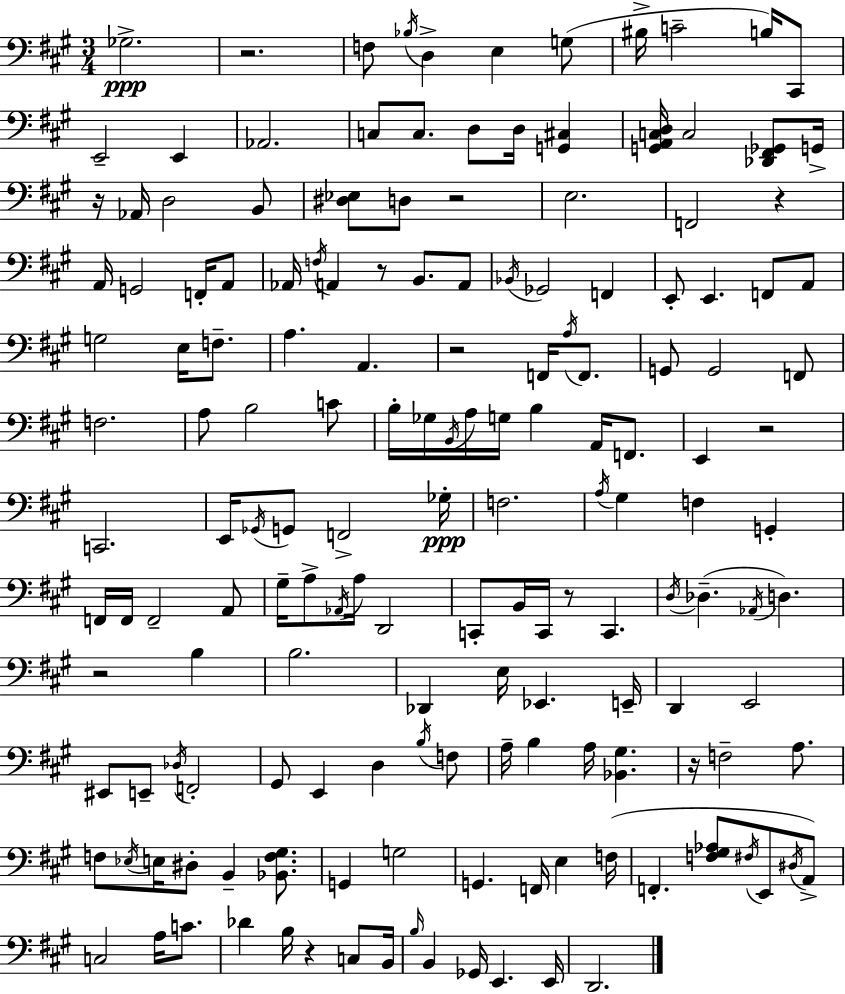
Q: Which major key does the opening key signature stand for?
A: A major